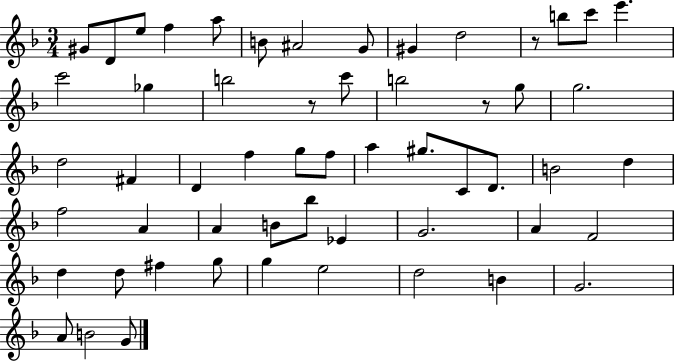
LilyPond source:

{
  \clef treble
  \numericTimeSignature
  \time 3/4
  \key f \major
  gis'8 d'8 e''8 f''4 a''8 | b'8 ais'2 g'8 | gis'4 d''2 | r8 b''8 c'''8 e'''4. | \break c'''2 ges''4 | b''2 r8 c'''8 | b''2 r8 g''8 | g''2. | \break d''2 fis'4 | d'4 f''4 g''8 f''8 | a''4 gis''8. c'8 d'8. | b'2 d''4 | \break f''2 a'4 | a'4 b'8 bes''8 ees'4 | g'2. | a'4 f'2 | \break d''4 d''8 fis''4 g''8 | g''4 e''2 | d''2 b'4 | g'2. | \break a'8 b'2 g'8 | \bar "|."
}